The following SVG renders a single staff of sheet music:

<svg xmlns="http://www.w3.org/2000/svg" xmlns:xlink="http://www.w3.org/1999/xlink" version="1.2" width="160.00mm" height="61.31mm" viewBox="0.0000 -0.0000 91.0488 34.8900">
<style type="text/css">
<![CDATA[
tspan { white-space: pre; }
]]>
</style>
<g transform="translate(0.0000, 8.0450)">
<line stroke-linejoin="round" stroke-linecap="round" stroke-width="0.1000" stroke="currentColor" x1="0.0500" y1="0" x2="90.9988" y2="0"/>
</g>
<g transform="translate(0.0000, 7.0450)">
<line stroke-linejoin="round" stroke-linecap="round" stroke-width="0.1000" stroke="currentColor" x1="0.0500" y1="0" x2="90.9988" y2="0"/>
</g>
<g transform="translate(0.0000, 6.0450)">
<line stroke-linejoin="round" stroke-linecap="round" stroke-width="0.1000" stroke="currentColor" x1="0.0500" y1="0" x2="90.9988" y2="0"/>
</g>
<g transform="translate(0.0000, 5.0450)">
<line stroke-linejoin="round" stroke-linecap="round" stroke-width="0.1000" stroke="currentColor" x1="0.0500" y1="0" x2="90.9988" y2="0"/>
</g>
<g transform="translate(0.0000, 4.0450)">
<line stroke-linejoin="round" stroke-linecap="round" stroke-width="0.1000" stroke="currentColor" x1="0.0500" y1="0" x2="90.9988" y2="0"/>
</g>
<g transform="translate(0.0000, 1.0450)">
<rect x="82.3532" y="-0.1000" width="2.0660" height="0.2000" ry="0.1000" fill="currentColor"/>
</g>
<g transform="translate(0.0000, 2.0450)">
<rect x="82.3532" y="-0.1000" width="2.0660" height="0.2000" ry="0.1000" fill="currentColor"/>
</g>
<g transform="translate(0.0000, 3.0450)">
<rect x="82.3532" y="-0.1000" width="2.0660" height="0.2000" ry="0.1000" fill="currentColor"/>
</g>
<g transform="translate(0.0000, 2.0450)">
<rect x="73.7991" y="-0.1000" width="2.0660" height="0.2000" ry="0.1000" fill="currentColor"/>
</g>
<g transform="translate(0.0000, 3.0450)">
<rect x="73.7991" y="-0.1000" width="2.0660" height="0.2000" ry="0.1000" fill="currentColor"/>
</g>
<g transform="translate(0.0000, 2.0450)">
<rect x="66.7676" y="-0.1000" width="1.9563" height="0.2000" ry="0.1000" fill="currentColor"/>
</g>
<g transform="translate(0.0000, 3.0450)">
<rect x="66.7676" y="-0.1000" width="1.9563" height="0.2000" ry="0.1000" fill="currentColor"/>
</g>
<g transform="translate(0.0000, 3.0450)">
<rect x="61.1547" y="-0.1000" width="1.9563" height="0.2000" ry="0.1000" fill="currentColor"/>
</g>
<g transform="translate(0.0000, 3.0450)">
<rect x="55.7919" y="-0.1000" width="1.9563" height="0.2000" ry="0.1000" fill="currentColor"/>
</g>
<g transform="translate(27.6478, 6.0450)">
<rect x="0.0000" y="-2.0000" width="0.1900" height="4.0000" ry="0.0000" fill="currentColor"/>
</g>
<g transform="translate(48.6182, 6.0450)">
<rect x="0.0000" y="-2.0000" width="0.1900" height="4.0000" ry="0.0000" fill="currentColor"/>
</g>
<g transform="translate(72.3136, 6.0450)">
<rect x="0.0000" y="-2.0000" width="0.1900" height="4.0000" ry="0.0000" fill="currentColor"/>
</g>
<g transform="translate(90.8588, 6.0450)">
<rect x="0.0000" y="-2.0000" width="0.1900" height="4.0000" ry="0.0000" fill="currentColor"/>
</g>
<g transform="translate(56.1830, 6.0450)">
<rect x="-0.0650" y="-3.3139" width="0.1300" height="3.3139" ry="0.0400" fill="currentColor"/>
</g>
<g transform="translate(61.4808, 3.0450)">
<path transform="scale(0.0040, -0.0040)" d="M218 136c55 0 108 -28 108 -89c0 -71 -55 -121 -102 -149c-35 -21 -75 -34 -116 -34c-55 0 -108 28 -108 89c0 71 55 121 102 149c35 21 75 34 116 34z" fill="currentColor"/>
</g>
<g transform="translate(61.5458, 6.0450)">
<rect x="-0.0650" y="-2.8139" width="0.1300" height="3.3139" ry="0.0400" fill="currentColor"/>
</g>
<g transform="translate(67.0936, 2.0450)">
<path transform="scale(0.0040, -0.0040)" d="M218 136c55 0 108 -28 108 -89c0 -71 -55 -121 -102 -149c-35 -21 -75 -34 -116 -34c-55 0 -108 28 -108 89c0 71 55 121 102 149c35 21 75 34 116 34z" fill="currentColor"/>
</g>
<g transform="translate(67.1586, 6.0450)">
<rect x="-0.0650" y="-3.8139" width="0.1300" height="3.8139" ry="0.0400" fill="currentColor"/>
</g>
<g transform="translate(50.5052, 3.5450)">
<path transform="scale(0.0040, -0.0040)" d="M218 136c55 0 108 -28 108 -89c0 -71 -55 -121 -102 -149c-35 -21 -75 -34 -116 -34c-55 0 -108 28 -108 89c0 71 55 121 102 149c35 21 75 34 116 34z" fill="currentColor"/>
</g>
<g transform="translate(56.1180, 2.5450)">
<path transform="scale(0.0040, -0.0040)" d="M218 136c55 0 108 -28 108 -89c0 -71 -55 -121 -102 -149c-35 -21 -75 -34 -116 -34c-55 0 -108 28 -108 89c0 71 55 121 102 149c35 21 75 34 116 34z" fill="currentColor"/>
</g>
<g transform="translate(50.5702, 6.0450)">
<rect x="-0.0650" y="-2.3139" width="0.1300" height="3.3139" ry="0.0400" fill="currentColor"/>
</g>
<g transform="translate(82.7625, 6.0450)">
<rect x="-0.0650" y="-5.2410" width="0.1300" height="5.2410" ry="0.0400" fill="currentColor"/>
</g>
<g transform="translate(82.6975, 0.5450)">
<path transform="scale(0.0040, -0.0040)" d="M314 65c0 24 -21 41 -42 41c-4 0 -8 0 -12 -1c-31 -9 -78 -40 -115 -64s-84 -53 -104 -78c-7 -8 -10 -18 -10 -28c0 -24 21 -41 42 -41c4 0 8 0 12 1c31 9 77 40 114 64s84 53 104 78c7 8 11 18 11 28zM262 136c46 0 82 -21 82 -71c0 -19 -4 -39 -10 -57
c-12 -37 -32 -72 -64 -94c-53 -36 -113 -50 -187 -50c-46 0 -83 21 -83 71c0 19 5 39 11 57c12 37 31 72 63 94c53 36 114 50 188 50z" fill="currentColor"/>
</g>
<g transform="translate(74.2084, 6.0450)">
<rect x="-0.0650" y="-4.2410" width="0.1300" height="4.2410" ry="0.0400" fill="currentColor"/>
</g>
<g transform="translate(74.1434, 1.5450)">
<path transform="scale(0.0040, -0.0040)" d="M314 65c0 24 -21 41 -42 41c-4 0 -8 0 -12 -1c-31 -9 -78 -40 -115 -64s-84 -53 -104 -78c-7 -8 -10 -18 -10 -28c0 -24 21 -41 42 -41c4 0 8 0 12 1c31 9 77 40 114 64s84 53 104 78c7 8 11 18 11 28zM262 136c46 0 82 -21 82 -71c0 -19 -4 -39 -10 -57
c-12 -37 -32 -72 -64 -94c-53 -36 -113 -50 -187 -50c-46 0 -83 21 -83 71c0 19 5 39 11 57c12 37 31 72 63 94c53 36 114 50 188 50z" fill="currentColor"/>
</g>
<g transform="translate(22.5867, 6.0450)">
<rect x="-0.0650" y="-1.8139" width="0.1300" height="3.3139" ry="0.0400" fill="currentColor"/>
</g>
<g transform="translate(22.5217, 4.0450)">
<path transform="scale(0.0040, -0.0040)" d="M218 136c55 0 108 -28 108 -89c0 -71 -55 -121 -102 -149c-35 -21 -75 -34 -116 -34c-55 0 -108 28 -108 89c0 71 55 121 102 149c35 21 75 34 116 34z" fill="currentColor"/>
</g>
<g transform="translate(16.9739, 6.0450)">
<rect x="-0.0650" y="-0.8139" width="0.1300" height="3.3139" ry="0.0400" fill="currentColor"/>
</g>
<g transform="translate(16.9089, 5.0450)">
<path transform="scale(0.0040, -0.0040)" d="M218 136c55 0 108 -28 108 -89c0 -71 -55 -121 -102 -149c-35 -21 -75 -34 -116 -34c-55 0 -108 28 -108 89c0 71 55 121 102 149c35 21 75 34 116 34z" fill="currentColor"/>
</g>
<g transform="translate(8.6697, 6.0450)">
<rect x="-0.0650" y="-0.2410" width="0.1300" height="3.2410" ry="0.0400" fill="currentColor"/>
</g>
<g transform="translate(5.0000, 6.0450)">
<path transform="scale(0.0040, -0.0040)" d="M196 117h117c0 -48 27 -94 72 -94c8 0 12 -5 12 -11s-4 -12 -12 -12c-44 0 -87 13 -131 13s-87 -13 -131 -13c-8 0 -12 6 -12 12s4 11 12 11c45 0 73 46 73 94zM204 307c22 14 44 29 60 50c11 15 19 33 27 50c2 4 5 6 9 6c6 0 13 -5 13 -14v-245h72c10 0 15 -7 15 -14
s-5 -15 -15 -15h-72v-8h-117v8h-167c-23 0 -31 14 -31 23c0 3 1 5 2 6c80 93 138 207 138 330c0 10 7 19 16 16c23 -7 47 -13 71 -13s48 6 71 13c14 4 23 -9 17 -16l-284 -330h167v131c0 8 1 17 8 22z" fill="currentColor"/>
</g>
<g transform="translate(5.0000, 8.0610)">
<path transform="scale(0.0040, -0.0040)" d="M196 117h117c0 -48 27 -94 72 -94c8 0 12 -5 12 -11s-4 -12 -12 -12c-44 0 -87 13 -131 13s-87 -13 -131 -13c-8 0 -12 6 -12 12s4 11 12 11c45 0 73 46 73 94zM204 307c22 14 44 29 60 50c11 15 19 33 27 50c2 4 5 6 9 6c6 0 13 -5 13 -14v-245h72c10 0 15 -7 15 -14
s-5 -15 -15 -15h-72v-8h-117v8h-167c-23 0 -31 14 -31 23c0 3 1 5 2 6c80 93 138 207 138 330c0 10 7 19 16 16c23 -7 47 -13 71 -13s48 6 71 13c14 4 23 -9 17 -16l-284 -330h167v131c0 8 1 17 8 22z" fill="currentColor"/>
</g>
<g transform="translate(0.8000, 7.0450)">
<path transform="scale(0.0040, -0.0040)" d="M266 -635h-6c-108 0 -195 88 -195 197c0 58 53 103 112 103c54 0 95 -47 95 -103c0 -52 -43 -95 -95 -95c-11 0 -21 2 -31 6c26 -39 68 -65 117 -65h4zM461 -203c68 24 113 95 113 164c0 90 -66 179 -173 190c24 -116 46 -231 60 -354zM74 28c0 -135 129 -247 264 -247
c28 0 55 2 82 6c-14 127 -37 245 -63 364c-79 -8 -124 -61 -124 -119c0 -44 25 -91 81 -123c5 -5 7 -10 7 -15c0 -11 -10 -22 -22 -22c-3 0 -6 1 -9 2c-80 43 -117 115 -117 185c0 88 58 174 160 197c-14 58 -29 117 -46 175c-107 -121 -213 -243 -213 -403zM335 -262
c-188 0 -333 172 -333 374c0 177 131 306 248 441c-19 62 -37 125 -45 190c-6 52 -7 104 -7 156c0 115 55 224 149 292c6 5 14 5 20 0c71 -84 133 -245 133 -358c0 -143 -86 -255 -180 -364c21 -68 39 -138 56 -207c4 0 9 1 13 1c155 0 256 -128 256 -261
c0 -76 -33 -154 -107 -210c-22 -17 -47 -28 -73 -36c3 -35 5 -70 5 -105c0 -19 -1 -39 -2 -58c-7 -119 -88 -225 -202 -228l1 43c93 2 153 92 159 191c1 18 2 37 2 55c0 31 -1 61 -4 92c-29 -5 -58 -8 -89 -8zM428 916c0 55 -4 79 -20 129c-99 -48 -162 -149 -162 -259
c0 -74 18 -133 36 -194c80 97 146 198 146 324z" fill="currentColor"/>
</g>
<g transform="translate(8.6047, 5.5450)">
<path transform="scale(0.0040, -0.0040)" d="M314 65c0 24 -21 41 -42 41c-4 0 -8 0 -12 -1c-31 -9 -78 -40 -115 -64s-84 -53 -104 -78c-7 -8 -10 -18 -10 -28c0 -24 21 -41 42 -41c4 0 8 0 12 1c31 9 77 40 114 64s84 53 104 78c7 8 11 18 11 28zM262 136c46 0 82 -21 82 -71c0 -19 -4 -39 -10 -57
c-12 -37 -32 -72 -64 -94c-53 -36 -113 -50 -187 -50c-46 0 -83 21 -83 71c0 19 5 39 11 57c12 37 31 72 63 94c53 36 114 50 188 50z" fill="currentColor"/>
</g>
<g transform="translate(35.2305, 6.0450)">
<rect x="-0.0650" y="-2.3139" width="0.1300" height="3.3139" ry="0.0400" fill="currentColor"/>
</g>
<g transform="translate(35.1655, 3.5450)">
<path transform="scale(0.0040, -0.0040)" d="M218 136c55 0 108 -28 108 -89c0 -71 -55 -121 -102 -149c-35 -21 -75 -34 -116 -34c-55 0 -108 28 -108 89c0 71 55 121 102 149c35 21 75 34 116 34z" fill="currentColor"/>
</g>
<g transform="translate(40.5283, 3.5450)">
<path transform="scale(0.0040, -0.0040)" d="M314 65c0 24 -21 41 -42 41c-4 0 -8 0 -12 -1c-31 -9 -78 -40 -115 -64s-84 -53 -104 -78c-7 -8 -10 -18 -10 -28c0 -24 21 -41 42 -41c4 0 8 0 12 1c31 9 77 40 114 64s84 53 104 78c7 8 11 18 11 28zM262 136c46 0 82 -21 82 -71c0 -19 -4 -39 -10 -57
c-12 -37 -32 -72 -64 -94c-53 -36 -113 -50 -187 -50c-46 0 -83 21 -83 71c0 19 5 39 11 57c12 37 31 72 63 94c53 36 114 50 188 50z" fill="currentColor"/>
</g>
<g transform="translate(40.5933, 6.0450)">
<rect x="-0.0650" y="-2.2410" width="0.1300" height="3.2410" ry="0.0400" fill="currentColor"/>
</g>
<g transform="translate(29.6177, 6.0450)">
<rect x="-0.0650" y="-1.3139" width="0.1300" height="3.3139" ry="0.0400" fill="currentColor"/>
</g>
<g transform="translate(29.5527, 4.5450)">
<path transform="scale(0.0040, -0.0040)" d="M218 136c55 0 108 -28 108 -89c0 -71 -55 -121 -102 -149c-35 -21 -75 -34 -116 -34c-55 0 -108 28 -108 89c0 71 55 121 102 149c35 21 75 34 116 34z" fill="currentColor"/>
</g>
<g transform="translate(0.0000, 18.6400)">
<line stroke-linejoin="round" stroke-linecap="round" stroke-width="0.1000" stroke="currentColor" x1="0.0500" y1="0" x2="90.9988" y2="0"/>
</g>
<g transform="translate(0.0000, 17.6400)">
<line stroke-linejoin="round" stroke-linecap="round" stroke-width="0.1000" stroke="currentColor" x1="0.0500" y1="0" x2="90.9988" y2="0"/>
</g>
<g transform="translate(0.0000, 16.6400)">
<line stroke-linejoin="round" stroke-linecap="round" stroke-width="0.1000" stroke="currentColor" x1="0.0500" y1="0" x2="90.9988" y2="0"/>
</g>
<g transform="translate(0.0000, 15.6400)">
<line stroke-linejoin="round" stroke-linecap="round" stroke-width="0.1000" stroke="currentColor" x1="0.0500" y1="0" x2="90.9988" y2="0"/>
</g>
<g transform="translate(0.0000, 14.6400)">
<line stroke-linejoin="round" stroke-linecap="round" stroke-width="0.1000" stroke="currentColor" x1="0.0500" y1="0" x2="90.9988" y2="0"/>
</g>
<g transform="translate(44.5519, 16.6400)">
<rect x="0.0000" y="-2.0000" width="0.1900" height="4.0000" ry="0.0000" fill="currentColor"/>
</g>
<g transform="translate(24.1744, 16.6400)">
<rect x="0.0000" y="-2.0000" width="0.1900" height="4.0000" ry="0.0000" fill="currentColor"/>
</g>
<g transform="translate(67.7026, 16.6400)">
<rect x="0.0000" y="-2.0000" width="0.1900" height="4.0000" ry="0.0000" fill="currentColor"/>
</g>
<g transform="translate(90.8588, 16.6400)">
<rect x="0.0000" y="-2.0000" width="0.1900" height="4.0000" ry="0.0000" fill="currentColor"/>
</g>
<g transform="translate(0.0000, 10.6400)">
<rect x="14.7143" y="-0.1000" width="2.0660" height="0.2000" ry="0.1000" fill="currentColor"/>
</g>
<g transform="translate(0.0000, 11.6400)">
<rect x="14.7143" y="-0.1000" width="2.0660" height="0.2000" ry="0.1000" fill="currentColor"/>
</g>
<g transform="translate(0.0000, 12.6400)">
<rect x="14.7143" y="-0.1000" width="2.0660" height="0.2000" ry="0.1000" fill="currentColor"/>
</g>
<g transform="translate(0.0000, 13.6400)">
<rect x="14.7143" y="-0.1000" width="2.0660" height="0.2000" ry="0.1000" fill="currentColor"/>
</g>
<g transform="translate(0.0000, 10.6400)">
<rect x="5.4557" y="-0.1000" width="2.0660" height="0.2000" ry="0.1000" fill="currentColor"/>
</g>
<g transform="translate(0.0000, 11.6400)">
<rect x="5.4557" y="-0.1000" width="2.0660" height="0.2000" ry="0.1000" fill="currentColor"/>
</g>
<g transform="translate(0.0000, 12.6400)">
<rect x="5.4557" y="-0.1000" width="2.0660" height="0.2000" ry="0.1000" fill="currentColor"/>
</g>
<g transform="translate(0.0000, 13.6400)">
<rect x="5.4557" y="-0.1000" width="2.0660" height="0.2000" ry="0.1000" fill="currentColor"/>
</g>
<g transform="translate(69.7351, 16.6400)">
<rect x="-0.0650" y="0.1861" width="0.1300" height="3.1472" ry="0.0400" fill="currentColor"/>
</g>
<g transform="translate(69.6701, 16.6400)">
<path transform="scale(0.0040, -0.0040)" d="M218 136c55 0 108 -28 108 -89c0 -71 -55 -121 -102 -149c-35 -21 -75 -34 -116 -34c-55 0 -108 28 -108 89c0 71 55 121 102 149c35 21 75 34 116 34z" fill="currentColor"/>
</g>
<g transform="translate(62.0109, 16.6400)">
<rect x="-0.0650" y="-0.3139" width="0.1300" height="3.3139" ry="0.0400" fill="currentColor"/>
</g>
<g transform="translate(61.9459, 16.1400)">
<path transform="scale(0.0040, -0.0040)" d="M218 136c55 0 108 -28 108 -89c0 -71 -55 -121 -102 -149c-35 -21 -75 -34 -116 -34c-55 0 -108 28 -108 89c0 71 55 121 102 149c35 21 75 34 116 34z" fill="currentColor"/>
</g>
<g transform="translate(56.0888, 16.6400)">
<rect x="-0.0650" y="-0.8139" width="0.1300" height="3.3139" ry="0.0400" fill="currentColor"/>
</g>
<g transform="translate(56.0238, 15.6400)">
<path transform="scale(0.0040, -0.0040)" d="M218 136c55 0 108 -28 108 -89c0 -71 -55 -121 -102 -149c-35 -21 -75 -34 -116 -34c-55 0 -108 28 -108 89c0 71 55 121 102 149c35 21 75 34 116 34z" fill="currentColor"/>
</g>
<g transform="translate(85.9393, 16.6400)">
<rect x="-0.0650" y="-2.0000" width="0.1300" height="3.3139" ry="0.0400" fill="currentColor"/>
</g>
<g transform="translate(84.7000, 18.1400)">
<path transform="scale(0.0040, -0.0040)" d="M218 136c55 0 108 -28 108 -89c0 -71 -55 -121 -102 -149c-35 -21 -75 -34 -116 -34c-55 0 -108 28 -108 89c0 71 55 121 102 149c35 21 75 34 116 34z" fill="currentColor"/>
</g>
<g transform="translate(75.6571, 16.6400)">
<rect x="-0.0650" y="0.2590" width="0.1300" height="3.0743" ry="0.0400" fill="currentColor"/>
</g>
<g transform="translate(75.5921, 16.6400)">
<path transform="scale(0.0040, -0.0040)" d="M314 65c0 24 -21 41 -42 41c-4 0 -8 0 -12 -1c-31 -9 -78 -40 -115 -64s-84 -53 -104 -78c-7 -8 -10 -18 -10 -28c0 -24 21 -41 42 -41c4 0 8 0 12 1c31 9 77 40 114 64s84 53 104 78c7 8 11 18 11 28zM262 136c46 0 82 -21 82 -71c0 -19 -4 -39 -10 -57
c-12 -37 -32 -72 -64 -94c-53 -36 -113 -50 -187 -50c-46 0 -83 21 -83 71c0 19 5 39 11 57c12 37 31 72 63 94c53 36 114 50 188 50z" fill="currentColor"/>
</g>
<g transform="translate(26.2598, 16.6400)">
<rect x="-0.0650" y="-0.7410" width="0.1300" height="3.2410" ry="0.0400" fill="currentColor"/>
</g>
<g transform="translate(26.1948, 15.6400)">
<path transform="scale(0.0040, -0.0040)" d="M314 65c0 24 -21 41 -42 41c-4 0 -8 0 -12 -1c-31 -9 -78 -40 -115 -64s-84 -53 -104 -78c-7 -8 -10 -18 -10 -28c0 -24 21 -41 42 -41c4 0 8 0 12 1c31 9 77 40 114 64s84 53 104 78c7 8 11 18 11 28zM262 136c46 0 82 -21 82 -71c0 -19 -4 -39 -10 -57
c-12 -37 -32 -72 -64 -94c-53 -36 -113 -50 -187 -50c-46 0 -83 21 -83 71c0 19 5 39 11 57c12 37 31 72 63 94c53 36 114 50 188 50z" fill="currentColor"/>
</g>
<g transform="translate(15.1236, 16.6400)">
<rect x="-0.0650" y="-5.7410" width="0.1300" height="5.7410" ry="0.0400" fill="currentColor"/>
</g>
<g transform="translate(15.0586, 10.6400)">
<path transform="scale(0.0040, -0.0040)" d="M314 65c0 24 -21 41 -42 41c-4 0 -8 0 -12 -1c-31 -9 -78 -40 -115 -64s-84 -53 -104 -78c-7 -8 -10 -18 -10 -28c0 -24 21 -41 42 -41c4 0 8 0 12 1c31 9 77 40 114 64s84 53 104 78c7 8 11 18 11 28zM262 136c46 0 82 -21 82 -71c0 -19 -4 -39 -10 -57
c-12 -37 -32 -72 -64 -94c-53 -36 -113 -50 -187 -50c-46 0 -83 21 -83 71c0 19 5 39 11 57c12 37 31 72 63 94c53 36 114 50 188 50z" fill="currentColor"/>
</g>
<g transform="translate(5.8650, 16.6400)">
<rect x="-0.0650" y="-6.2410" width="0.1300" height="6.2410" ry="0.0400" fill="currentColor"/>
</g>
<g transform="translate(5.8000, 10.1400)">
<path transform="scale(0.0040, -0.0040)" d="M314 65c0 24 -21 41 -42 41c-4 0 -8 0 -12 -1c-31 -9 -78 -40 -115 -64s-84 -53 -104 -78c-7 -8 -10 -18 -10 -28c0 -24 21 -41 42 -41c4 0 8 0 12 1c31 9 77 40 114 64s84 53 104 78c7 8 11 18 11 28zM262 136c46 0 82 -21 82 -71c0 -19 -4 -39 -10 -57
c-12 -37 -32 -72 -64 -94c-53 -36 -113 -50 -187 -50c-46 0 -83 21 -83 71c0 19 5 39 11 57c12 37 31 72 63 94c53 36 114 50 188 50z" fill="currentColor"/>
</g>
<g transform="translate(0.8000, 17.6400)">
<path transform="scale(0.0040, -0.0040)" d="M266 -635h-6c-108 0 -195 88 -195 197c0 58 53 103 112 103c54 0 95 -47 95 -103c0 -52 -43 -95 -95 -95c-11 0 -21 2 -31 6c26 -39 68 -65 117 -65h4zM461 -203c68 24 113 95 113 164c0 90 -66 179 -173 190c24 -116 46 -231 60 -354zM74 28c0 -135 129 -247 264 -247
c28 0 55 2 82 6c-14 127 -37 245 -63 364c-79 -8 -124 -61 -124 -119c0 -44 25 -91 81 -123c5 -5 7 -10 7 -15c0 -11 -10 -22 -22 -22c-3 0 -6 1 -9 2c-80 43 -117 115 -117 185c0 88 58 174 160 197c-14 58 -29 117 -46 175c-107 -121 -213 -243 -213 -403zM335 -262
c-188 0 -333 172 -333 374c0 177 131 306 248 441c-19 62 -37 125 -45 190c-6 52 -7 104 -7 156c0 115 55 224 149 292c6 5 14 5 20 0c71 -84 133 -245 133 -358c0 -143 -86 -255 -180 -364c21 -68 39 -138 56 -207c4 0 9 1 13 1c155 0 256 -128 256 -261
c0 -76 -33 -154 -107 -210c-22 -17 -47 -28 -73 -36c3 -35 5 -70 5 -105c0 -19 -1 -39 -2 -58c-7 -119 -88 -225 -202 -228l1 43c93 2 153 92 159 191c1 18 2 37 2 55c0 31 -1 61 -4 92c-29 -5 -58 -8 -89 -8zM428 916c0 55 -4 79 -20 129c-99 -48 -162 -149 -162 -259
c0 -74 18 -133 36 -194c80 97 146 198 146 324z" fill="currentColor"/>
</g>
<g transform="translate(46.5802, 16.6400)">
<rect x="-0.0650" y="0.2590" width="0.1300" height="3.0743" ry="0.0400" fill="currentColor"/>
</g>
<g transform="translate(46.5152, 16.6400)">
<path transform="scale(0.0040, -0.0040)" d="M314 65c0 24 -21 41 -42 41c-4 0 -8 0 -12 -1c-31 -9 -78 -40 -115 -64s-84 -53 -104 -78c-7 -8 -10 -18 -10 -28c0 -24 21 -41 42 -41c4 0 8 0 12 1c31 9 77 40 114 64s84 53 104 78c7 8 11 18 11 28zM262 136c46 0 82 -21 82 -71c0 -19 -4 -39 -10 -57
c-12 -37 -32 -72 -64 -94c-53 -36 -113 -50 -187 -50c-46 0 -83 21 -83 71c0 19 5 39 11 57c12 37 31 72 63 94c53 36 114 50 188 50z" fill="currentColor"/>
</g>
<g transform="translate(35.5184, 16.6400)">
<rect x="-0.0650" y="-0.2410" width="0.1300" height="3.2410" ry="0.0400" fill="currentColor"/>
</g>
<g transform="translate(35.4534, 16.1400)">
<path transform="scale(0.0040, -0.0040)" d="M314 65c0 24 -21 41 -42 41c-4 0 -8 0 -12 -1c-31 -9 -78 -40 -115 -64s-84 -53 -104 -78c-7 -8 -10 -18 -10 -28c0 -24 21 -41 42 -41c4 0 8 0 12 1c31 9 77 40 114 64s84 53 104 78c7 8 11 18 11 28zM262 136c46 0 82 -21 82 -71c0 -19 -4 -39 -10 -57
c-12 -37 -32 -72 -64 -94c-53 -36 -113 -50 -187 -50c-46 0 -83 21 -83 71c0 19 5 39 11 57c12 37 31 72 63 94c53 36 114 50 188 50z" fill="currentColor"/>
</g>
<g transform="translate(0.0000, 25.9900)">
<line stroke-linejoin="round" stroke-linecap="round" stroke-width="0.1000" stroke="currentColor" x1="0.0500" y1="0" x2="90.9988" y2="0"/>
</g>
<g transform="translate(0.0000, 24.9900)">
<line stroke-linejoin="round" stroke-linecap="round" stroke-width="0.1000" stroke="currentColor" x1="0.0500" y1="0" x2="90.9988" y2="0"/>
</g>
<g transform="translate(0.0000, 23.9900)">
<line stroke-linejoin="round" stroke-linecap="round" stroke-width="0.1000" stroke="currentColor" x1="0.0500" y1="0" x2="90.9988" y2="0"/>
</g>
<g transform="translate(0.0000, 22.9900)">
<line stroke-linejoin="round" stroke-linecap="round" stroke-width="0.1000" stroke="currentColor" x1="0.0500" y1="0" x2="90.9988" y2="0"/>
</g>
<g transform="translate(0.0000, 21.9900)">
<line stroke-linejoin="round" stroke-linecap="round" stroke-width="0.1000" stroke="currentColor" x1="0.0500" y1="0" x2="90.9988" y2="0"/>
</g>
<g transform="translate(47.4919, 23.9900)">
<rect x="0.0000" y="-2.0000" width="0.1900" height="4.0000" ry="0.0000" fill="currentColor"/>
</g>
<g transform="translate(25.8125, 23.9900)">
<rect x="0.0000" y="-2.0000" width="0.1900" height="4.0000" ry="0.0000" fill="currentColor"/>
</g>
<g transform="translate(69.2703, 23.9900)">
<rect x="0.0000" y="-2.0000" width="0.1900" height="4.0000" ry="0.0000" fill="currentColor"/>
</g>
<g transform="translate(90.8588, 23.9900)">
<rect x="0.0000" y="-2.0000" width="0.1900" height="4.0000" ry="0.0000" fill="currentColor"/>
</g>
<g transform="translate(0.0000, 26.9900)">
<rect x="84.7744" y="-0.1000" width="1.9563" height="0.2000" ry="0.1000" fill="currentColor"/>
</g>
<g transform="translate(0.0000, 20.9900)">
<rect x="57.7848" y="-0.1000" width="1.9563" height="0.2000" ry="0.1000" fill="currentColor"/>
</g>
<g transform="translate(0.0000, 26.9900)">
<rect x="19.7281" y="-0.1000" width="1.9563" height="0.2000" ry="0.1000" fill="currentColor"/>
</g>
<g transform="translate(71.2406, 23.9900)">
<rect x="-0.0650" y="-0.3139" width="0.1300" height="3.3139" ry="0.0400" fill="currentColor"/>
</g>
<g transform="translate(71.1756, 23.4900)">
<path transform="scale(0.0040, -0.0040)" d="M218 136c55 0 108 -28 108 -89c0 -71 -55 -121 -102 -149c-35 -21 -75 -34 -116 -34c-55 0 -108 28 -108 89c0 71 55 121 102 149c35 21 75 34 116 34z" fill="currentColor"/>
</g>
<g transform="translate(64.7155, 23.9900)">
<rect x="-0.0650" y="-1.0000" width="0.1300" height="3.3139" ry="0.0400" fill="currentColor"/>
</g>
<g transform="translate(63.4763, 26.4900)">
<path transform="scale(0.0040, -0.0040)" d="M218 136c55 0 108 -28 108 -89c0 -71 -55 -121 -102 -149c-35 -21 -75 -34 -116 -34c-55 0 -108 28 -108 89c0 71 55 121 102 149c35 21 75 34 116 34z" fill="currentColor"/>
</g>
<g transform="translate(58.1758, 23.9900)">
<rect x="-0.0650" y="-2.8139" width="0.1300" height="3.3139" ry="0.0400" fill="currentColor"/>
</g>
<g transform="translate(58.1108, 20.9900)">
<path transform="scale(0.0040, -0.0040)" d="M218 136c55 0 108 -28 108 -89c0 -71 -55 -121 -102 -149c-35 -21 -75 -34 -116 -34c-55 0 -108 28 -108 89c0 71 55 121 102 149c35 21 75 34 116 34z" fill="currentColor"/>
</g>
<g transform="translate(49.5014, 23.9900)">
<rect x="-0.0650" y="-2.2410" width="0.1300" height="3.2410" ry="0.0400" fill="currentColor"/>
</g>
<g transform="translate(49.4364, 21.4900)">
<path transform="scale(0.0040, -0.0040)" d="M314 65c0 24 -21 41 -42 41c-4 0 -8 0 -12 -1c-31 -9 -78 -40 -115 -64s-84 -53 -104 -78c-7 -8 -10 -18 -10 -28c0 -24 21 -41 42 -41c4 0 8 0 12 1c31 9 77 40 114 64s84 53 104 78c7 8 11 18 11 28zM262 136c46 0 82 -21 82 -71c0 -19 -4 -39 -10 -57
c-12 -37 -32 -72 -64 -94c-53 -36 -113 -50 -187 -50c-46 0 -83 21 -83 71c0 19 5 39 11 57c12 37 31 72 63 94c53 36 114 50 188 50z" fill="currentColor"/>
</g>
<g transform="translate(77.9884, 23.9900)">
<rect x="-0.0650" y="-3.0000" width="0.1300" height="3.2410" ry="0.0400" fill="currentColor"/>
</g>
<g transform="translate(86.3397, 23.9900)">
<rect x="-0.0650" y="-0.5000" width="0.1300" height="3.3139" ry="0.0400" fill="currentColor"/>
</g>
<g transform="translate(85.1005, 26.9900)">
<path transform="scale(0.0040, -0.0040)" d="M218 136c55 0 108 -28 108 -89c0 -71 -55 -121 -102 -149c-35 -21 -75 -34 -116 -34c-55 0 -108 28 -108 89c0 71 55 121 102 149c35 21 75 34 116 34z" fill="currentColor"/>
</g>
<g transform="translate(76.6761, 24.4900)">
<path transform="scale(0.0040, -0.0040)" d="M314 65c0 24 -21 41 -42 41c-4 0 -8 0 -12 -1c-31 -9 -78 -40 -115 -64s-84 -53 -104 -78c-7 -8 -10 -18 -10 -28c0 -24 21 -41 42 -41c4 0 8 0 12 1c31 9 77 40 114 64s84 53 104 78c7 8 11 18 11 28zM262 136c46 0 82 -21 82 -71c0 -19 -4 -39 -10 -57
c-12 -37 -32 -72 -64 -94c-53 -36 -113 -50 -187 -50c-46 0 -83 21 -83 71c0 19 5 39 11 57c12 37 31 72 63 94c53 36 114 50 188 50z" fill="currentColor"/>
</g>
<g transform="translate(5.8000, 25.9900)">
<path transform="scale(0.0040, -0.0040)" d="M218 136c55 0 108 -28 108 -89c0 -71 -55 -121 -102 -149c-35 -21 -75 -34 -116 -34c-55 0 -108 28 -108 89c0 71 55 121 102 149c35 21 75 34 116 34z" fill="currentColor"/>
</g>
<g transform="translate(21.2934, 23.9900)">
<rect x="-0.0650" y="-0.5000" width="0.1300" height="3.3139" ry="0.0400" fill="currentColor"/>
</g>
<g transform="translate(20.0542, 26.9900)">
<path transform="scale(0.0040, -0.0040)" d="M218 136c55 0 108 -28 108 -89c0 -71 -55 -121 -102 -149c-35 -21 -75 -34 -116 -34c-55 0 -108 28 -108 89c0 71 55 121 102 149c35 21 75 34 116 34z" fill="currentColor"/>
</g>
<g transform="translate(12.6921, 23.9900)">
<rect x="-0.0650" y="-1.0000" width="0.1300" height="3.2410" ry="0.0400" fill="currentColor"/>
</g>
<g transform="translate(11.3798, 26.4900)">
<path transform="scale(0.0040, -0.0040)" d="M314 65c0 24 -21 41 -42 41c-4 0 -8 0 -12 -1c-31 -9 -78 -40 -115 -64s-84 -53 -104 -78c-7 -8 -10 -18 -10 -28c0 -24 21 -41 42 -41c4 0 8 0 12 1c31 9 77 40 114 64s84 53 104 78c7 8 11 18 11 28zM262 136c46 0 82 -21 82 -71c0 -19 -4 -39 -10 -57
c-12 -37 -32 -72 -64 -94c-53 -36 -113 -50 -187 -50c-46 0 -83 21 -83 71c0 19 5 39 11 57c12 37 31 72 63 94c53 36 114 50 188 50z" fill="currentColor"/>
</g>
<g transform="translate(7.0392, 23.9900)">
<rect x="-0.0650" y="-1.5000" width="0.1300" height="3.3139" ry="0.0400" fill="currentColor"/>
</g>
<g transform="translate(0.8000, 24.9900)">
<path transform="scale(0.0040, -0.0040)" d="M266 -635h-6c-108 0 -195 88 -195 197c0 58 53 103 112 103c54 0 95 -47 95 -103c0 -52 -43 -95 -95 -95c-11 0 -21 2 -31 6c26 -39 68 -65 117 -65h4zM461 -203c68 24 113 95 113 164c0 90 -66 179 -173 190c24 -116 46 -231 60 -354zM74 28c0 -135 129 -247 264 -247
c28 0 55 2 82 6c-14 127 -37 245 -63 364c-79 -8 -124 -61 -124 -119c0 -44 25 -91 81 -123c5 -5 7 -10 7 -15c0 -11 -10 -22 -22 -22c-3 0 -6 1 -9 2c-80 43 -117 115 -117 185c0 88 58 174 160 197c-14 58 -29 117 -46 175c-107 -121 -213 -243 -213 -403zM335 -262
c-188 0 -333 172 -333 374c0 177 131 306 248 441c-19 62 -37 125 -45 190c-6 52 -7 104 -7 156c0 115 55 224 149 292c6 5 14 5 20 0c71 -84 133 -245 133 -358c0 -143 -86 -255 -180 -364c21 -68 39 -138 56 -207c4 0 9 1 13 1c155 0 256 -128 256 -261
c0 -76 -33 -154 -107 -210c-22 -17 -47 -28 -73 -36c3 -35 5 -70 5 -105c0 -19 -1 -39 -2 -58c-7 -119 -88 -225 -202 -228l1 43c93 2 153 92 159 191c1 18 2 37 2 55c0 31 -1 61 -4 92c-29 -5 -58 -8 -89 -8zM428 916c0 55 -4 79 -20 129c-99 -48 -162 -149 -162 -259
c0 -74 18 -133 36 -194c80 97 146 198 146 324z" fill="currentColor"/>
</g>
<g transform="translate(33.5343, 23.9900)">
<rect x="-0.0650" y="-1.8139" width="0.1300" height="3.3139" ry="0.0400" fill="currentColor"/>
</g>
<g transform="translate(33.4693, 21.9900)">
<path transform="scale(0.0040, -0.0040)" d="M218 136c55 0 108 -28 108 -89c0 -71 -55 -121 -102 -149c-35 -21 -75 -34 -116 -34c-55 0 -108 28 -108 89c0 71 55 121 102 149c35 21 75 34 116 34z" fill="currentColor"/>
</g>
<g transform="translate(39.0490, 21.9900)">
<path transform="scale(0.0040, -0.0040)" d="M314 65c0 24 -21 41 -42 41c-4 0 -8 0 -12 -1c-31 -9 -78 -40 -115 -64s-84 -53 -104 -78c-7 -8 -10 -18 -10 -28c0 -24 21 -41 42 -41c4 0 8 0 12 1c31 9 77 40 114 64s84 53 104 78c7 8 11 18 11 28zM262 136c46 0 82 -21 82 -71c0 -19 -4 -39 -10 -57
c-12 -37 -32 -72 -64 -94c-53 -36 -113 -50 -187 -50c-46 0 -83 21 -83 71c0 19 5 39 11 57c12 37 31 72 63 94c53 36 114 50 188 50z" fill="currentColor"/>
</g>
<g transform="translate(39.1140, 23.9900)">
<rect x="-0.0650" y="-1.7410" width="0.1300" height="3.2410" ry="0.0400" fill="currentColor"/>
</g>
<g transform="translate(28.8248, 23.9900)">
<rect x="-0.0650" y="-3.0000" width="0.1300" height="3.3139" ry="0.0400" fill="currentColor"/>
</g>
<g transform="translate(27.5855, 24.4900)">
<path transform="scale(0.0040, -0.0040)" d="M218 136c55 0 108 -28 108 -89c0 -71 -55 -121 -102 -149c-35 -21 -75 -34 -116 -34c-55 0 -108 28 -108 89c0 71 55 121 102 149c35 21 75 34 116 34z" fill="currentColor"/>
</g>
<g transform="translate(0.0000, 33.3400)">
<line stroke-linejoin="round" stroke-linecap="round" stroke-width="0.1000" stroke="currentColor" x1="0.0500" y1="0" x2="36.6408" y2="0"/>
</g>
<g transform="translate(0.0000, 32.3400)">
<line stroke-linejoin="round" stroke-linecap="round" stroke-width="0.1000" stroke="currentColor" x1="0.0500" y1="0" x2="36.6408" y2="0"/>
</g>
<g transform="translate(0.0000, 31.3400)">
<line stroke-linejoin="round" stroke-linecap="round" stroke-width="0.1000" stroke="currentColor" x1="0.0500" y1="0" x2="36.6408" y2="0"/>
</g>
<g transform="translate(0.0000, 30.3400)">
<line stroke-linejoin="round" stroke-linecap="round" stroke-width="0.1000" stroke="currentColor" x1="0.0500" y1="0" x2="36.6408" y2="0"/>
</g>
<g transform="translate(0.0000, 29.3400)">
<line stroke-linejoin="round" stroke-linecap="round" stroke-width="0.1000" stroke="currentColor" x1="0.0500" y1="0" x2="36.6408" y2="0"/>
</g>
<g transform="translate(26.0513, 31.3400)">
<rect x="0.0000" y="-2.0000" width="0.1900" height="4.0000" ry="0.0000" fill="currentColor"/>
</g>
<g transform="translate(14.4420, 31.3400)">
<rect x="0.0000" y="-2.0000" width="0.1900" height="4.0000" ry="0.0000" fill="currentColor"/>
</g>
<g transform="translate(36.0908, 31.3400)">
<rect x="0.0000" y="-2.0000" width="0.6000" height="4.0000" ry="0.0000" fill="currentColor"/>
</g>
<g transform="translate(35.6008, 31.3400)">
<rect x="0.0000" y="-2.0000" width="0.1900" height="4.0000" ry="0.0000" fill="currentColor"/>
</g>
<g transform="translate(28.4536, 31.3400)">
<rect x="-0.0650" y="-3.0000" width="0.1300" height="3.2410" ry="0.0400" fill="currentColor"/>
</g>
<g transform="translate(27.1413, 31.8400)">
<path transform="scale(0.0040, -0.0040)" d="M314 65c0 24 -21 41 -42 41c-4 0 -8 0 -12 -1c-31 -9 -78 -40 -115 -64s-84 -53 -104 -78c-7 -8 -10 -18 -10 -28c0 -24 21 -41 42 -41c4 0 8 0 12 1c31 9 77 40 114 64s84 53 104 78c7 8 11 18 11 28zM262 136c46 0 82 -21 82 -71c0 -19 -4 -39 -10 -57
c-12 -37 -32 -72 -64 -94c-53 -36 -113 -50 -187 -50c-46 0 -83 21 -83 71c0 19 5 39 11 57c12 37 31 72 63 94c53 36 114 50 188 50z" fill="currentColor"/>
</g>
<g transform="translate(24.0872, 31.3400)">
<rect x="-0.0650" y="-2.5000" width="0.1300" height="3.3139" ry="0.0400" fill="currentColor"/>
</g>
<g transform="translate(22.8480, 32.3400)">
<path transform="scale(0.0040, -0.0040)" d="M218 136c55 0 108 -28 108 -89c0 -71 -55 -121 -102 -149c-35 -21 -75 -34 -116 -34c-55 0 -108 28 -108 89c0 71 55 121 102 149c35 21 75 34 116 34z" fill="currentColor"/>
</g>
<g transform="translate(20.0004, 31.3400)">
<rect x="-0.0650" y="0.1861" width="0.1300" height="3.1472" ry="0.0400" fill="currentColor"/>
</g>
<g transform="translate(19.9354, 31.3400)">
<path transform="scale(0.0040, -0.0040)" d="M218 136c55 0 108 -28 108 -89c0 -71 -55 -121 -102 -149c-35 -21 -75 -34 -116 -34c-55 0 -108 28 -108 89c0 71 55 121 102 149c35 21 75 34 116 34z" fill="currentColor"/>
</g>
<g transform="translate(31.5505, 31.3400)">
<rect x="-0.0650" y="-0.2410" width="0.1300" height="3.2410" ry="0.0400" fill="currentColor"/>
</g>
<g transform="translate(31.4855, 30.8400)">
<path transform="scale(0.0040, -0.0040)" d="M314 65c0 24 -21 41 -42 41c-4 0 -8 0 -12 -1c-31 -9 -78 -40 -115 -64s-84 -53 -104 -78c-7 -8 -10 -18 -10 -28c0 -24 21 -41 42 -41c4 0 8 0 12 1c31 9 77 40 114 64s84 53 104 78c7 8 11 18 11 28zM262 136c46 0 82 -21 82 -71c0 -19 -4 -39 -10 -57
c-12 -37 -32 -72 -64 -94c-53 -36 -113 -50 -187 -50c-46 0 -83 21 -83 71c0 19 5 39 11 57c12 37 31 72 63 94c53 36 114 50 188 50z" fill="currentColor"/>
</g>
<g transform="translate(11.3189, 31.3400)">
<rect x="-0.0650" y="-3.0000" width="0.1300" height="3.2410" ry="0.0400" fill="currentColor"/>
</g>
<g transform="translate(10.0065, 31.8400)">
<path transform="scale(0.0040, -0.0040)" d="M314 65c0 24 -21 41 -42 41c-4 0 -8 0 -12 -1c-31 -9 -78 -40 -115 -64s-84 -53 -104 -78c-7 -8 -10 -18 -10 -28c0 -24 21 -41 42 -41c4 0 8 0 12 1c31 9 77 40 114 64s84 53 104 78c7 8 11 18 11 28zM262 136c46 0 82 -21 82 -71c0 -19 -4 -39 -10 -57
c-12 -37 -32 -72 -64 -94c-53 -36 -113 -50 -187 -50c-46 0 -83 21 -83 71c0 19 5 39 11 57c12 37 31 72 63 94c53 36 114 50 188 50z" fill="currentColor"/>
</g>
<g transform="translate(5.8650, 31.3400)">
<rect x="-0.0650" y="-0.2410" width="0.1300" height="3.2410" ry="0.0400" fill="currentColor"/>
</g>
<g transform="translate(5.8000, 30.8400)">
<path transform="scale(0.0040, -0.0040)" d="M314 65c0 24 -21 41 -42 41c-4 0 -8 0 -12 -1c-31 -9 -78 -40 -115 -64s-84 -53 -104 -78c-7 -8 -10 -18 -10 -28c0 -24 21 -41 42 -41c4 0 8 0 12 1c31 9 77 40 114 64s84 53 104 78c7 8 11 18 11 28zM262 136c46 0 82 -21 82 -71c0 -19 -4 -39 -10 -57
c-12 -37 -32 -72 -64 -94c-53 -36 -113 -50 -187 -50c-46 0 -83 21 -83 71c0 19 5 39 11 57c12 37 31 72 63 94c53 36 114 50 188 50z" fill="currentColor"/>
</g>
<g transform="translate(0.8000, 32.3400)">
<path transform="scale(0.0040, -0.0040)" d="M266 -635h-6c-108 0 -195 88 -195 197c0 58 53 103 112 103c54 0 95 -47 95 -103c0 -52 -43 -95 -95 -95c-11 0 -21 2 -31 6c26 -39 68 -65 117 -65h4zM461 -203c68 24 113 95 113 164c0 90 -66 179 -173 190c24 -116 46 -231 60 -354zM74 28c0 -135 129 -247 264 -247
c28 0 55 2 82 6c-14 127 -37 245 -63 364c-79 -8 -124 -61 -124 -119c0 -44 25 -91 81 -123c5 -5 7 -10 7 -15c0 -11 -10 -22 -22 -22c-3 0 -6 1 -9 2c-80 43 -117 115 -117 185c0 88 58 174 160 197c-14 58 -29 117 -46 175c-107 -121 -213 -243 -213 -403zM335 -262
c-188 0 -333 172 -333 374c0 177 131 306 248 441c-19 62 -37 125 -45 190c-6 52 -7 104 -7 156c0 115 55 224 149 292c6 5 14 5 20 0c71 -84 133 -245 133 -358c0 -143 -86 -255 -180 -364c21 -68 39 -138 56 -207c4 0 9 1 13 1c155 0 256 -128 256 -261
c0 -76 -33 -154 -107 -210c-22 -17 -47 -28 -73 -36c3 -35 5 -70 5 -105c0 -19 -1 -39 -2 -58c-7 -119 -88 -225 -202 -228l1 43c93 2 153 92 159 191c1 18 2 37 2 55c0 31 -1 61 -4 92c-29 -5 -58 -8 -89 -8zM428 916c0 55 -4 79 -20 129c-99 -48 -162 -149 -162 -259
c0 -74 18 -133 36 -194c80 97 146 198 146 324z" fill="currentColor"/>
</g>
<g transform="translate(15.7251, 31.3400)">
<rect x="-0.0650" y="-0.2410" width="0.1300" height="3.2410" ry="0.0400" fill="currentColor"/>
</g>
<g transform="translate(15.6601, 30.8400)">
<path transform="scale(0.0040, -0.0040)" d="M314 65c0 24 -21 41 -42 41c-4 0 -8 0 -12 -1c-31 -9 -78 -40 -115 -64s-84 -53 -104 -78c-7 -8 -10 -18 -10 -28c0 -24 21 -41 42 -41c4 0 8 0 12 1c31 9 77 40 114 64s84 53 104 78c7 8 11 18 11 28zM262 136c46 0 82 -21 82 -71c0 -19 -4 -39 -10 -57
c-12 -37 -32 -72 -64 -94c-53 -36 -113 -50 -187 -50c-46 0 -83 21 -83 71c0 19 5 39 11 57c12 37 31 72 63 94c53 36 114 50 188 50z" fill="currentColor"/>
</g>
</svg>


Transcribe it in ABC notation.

X:1
T:
M:4/4
L:1/8
K:C
c4 d2 f2 | e2 g2 g4 | g2 b2 a2 c'2 | d'4 f'4 |
a'4 g'4 | d4 c4 | B4 d2 c2 | B2 B4 F2 |
E2 D4 C2 | A2 f2 f4 | g4 a2 D2 | c2 A4 C2 |
c4 A4 | c4 B2 G2 | A4 c4 |]